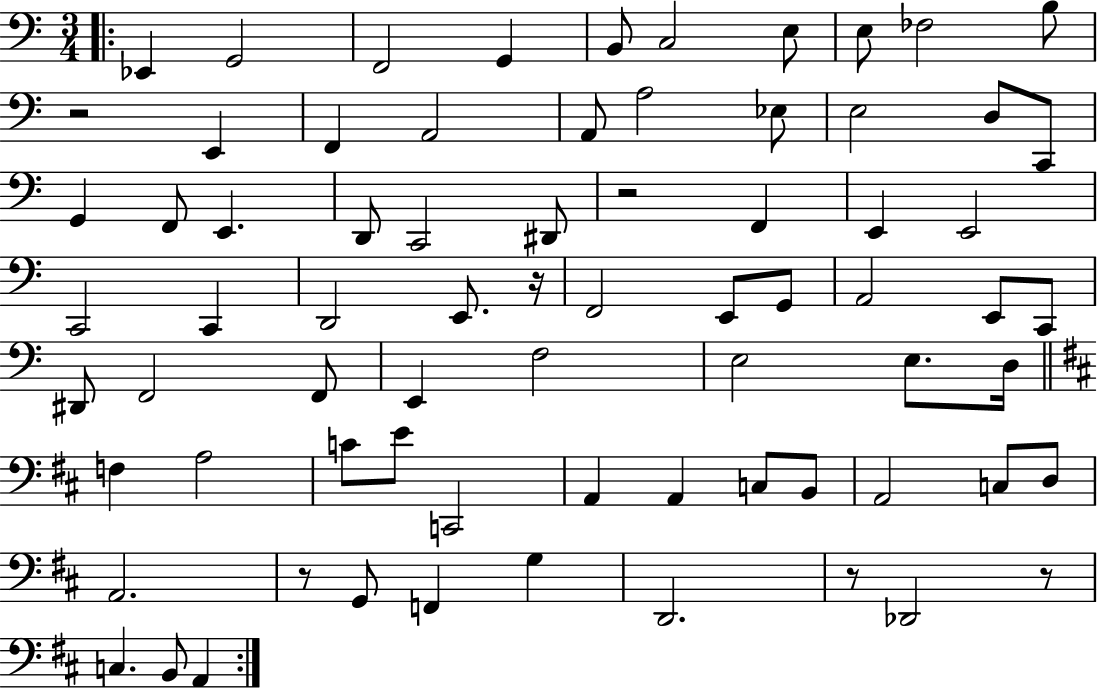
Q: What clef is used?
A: bass